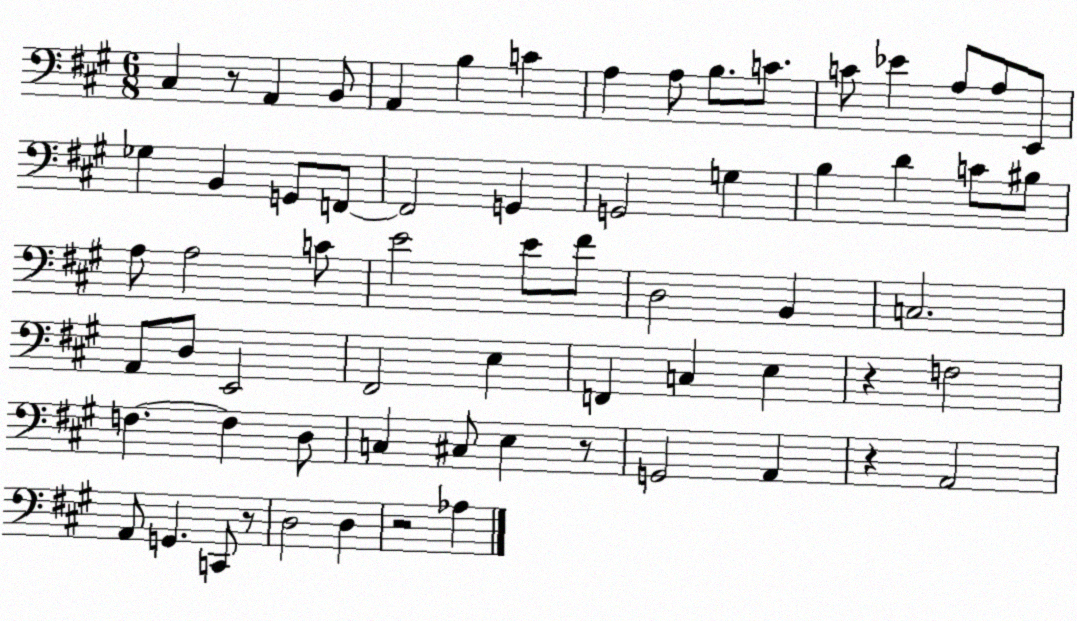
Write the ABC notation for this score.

X:1
T:
M:6/8
L:1/8
K:A clef=bass
C,2 z A,,2 B,, | A,,2 B,2 =C2 | A,2 A, B,3/2 =C3/2 | =C _E2 A, A, =E,, |
_G,2 B,,2 =G,, =F,,- | =F,,4 =G,,2 | =G,,4 =G,2 | B,2 D2 =C ^B, |
A, A,4 =C | E4 E F | D,4 B,,2 | =C,6 |
A,, D, E,,4 | F,,4 E,2 | =F,,2 =C,2 E,2 | z2 =F,4 |
=F,3- =F,2 D, | =C,2 ^C, E,2 z | =G,,4 A,,2 | z2 A,,4 |
A,, =G,,3 =C,, z | D,4 D,2 | z4 _A,2 |]